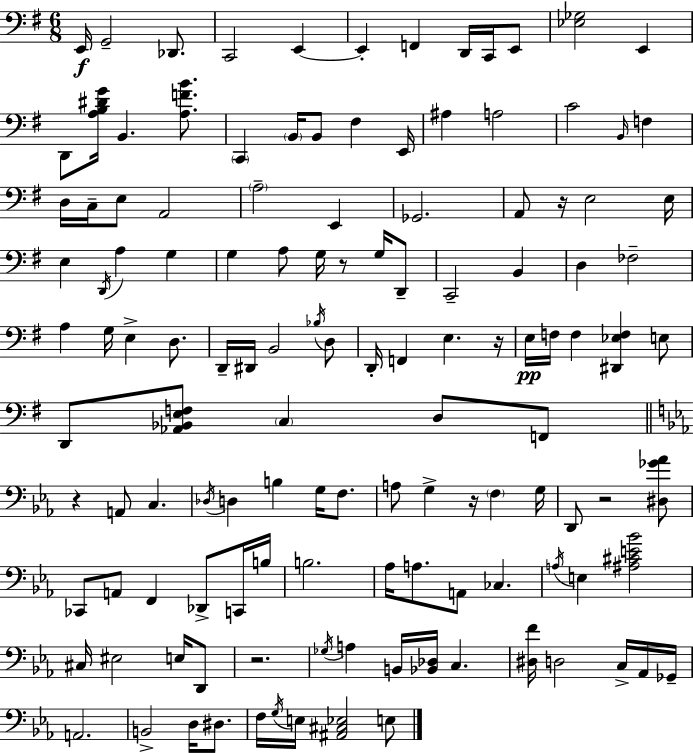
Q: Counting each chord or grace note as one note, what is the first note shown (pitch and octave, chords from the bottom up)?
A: E2